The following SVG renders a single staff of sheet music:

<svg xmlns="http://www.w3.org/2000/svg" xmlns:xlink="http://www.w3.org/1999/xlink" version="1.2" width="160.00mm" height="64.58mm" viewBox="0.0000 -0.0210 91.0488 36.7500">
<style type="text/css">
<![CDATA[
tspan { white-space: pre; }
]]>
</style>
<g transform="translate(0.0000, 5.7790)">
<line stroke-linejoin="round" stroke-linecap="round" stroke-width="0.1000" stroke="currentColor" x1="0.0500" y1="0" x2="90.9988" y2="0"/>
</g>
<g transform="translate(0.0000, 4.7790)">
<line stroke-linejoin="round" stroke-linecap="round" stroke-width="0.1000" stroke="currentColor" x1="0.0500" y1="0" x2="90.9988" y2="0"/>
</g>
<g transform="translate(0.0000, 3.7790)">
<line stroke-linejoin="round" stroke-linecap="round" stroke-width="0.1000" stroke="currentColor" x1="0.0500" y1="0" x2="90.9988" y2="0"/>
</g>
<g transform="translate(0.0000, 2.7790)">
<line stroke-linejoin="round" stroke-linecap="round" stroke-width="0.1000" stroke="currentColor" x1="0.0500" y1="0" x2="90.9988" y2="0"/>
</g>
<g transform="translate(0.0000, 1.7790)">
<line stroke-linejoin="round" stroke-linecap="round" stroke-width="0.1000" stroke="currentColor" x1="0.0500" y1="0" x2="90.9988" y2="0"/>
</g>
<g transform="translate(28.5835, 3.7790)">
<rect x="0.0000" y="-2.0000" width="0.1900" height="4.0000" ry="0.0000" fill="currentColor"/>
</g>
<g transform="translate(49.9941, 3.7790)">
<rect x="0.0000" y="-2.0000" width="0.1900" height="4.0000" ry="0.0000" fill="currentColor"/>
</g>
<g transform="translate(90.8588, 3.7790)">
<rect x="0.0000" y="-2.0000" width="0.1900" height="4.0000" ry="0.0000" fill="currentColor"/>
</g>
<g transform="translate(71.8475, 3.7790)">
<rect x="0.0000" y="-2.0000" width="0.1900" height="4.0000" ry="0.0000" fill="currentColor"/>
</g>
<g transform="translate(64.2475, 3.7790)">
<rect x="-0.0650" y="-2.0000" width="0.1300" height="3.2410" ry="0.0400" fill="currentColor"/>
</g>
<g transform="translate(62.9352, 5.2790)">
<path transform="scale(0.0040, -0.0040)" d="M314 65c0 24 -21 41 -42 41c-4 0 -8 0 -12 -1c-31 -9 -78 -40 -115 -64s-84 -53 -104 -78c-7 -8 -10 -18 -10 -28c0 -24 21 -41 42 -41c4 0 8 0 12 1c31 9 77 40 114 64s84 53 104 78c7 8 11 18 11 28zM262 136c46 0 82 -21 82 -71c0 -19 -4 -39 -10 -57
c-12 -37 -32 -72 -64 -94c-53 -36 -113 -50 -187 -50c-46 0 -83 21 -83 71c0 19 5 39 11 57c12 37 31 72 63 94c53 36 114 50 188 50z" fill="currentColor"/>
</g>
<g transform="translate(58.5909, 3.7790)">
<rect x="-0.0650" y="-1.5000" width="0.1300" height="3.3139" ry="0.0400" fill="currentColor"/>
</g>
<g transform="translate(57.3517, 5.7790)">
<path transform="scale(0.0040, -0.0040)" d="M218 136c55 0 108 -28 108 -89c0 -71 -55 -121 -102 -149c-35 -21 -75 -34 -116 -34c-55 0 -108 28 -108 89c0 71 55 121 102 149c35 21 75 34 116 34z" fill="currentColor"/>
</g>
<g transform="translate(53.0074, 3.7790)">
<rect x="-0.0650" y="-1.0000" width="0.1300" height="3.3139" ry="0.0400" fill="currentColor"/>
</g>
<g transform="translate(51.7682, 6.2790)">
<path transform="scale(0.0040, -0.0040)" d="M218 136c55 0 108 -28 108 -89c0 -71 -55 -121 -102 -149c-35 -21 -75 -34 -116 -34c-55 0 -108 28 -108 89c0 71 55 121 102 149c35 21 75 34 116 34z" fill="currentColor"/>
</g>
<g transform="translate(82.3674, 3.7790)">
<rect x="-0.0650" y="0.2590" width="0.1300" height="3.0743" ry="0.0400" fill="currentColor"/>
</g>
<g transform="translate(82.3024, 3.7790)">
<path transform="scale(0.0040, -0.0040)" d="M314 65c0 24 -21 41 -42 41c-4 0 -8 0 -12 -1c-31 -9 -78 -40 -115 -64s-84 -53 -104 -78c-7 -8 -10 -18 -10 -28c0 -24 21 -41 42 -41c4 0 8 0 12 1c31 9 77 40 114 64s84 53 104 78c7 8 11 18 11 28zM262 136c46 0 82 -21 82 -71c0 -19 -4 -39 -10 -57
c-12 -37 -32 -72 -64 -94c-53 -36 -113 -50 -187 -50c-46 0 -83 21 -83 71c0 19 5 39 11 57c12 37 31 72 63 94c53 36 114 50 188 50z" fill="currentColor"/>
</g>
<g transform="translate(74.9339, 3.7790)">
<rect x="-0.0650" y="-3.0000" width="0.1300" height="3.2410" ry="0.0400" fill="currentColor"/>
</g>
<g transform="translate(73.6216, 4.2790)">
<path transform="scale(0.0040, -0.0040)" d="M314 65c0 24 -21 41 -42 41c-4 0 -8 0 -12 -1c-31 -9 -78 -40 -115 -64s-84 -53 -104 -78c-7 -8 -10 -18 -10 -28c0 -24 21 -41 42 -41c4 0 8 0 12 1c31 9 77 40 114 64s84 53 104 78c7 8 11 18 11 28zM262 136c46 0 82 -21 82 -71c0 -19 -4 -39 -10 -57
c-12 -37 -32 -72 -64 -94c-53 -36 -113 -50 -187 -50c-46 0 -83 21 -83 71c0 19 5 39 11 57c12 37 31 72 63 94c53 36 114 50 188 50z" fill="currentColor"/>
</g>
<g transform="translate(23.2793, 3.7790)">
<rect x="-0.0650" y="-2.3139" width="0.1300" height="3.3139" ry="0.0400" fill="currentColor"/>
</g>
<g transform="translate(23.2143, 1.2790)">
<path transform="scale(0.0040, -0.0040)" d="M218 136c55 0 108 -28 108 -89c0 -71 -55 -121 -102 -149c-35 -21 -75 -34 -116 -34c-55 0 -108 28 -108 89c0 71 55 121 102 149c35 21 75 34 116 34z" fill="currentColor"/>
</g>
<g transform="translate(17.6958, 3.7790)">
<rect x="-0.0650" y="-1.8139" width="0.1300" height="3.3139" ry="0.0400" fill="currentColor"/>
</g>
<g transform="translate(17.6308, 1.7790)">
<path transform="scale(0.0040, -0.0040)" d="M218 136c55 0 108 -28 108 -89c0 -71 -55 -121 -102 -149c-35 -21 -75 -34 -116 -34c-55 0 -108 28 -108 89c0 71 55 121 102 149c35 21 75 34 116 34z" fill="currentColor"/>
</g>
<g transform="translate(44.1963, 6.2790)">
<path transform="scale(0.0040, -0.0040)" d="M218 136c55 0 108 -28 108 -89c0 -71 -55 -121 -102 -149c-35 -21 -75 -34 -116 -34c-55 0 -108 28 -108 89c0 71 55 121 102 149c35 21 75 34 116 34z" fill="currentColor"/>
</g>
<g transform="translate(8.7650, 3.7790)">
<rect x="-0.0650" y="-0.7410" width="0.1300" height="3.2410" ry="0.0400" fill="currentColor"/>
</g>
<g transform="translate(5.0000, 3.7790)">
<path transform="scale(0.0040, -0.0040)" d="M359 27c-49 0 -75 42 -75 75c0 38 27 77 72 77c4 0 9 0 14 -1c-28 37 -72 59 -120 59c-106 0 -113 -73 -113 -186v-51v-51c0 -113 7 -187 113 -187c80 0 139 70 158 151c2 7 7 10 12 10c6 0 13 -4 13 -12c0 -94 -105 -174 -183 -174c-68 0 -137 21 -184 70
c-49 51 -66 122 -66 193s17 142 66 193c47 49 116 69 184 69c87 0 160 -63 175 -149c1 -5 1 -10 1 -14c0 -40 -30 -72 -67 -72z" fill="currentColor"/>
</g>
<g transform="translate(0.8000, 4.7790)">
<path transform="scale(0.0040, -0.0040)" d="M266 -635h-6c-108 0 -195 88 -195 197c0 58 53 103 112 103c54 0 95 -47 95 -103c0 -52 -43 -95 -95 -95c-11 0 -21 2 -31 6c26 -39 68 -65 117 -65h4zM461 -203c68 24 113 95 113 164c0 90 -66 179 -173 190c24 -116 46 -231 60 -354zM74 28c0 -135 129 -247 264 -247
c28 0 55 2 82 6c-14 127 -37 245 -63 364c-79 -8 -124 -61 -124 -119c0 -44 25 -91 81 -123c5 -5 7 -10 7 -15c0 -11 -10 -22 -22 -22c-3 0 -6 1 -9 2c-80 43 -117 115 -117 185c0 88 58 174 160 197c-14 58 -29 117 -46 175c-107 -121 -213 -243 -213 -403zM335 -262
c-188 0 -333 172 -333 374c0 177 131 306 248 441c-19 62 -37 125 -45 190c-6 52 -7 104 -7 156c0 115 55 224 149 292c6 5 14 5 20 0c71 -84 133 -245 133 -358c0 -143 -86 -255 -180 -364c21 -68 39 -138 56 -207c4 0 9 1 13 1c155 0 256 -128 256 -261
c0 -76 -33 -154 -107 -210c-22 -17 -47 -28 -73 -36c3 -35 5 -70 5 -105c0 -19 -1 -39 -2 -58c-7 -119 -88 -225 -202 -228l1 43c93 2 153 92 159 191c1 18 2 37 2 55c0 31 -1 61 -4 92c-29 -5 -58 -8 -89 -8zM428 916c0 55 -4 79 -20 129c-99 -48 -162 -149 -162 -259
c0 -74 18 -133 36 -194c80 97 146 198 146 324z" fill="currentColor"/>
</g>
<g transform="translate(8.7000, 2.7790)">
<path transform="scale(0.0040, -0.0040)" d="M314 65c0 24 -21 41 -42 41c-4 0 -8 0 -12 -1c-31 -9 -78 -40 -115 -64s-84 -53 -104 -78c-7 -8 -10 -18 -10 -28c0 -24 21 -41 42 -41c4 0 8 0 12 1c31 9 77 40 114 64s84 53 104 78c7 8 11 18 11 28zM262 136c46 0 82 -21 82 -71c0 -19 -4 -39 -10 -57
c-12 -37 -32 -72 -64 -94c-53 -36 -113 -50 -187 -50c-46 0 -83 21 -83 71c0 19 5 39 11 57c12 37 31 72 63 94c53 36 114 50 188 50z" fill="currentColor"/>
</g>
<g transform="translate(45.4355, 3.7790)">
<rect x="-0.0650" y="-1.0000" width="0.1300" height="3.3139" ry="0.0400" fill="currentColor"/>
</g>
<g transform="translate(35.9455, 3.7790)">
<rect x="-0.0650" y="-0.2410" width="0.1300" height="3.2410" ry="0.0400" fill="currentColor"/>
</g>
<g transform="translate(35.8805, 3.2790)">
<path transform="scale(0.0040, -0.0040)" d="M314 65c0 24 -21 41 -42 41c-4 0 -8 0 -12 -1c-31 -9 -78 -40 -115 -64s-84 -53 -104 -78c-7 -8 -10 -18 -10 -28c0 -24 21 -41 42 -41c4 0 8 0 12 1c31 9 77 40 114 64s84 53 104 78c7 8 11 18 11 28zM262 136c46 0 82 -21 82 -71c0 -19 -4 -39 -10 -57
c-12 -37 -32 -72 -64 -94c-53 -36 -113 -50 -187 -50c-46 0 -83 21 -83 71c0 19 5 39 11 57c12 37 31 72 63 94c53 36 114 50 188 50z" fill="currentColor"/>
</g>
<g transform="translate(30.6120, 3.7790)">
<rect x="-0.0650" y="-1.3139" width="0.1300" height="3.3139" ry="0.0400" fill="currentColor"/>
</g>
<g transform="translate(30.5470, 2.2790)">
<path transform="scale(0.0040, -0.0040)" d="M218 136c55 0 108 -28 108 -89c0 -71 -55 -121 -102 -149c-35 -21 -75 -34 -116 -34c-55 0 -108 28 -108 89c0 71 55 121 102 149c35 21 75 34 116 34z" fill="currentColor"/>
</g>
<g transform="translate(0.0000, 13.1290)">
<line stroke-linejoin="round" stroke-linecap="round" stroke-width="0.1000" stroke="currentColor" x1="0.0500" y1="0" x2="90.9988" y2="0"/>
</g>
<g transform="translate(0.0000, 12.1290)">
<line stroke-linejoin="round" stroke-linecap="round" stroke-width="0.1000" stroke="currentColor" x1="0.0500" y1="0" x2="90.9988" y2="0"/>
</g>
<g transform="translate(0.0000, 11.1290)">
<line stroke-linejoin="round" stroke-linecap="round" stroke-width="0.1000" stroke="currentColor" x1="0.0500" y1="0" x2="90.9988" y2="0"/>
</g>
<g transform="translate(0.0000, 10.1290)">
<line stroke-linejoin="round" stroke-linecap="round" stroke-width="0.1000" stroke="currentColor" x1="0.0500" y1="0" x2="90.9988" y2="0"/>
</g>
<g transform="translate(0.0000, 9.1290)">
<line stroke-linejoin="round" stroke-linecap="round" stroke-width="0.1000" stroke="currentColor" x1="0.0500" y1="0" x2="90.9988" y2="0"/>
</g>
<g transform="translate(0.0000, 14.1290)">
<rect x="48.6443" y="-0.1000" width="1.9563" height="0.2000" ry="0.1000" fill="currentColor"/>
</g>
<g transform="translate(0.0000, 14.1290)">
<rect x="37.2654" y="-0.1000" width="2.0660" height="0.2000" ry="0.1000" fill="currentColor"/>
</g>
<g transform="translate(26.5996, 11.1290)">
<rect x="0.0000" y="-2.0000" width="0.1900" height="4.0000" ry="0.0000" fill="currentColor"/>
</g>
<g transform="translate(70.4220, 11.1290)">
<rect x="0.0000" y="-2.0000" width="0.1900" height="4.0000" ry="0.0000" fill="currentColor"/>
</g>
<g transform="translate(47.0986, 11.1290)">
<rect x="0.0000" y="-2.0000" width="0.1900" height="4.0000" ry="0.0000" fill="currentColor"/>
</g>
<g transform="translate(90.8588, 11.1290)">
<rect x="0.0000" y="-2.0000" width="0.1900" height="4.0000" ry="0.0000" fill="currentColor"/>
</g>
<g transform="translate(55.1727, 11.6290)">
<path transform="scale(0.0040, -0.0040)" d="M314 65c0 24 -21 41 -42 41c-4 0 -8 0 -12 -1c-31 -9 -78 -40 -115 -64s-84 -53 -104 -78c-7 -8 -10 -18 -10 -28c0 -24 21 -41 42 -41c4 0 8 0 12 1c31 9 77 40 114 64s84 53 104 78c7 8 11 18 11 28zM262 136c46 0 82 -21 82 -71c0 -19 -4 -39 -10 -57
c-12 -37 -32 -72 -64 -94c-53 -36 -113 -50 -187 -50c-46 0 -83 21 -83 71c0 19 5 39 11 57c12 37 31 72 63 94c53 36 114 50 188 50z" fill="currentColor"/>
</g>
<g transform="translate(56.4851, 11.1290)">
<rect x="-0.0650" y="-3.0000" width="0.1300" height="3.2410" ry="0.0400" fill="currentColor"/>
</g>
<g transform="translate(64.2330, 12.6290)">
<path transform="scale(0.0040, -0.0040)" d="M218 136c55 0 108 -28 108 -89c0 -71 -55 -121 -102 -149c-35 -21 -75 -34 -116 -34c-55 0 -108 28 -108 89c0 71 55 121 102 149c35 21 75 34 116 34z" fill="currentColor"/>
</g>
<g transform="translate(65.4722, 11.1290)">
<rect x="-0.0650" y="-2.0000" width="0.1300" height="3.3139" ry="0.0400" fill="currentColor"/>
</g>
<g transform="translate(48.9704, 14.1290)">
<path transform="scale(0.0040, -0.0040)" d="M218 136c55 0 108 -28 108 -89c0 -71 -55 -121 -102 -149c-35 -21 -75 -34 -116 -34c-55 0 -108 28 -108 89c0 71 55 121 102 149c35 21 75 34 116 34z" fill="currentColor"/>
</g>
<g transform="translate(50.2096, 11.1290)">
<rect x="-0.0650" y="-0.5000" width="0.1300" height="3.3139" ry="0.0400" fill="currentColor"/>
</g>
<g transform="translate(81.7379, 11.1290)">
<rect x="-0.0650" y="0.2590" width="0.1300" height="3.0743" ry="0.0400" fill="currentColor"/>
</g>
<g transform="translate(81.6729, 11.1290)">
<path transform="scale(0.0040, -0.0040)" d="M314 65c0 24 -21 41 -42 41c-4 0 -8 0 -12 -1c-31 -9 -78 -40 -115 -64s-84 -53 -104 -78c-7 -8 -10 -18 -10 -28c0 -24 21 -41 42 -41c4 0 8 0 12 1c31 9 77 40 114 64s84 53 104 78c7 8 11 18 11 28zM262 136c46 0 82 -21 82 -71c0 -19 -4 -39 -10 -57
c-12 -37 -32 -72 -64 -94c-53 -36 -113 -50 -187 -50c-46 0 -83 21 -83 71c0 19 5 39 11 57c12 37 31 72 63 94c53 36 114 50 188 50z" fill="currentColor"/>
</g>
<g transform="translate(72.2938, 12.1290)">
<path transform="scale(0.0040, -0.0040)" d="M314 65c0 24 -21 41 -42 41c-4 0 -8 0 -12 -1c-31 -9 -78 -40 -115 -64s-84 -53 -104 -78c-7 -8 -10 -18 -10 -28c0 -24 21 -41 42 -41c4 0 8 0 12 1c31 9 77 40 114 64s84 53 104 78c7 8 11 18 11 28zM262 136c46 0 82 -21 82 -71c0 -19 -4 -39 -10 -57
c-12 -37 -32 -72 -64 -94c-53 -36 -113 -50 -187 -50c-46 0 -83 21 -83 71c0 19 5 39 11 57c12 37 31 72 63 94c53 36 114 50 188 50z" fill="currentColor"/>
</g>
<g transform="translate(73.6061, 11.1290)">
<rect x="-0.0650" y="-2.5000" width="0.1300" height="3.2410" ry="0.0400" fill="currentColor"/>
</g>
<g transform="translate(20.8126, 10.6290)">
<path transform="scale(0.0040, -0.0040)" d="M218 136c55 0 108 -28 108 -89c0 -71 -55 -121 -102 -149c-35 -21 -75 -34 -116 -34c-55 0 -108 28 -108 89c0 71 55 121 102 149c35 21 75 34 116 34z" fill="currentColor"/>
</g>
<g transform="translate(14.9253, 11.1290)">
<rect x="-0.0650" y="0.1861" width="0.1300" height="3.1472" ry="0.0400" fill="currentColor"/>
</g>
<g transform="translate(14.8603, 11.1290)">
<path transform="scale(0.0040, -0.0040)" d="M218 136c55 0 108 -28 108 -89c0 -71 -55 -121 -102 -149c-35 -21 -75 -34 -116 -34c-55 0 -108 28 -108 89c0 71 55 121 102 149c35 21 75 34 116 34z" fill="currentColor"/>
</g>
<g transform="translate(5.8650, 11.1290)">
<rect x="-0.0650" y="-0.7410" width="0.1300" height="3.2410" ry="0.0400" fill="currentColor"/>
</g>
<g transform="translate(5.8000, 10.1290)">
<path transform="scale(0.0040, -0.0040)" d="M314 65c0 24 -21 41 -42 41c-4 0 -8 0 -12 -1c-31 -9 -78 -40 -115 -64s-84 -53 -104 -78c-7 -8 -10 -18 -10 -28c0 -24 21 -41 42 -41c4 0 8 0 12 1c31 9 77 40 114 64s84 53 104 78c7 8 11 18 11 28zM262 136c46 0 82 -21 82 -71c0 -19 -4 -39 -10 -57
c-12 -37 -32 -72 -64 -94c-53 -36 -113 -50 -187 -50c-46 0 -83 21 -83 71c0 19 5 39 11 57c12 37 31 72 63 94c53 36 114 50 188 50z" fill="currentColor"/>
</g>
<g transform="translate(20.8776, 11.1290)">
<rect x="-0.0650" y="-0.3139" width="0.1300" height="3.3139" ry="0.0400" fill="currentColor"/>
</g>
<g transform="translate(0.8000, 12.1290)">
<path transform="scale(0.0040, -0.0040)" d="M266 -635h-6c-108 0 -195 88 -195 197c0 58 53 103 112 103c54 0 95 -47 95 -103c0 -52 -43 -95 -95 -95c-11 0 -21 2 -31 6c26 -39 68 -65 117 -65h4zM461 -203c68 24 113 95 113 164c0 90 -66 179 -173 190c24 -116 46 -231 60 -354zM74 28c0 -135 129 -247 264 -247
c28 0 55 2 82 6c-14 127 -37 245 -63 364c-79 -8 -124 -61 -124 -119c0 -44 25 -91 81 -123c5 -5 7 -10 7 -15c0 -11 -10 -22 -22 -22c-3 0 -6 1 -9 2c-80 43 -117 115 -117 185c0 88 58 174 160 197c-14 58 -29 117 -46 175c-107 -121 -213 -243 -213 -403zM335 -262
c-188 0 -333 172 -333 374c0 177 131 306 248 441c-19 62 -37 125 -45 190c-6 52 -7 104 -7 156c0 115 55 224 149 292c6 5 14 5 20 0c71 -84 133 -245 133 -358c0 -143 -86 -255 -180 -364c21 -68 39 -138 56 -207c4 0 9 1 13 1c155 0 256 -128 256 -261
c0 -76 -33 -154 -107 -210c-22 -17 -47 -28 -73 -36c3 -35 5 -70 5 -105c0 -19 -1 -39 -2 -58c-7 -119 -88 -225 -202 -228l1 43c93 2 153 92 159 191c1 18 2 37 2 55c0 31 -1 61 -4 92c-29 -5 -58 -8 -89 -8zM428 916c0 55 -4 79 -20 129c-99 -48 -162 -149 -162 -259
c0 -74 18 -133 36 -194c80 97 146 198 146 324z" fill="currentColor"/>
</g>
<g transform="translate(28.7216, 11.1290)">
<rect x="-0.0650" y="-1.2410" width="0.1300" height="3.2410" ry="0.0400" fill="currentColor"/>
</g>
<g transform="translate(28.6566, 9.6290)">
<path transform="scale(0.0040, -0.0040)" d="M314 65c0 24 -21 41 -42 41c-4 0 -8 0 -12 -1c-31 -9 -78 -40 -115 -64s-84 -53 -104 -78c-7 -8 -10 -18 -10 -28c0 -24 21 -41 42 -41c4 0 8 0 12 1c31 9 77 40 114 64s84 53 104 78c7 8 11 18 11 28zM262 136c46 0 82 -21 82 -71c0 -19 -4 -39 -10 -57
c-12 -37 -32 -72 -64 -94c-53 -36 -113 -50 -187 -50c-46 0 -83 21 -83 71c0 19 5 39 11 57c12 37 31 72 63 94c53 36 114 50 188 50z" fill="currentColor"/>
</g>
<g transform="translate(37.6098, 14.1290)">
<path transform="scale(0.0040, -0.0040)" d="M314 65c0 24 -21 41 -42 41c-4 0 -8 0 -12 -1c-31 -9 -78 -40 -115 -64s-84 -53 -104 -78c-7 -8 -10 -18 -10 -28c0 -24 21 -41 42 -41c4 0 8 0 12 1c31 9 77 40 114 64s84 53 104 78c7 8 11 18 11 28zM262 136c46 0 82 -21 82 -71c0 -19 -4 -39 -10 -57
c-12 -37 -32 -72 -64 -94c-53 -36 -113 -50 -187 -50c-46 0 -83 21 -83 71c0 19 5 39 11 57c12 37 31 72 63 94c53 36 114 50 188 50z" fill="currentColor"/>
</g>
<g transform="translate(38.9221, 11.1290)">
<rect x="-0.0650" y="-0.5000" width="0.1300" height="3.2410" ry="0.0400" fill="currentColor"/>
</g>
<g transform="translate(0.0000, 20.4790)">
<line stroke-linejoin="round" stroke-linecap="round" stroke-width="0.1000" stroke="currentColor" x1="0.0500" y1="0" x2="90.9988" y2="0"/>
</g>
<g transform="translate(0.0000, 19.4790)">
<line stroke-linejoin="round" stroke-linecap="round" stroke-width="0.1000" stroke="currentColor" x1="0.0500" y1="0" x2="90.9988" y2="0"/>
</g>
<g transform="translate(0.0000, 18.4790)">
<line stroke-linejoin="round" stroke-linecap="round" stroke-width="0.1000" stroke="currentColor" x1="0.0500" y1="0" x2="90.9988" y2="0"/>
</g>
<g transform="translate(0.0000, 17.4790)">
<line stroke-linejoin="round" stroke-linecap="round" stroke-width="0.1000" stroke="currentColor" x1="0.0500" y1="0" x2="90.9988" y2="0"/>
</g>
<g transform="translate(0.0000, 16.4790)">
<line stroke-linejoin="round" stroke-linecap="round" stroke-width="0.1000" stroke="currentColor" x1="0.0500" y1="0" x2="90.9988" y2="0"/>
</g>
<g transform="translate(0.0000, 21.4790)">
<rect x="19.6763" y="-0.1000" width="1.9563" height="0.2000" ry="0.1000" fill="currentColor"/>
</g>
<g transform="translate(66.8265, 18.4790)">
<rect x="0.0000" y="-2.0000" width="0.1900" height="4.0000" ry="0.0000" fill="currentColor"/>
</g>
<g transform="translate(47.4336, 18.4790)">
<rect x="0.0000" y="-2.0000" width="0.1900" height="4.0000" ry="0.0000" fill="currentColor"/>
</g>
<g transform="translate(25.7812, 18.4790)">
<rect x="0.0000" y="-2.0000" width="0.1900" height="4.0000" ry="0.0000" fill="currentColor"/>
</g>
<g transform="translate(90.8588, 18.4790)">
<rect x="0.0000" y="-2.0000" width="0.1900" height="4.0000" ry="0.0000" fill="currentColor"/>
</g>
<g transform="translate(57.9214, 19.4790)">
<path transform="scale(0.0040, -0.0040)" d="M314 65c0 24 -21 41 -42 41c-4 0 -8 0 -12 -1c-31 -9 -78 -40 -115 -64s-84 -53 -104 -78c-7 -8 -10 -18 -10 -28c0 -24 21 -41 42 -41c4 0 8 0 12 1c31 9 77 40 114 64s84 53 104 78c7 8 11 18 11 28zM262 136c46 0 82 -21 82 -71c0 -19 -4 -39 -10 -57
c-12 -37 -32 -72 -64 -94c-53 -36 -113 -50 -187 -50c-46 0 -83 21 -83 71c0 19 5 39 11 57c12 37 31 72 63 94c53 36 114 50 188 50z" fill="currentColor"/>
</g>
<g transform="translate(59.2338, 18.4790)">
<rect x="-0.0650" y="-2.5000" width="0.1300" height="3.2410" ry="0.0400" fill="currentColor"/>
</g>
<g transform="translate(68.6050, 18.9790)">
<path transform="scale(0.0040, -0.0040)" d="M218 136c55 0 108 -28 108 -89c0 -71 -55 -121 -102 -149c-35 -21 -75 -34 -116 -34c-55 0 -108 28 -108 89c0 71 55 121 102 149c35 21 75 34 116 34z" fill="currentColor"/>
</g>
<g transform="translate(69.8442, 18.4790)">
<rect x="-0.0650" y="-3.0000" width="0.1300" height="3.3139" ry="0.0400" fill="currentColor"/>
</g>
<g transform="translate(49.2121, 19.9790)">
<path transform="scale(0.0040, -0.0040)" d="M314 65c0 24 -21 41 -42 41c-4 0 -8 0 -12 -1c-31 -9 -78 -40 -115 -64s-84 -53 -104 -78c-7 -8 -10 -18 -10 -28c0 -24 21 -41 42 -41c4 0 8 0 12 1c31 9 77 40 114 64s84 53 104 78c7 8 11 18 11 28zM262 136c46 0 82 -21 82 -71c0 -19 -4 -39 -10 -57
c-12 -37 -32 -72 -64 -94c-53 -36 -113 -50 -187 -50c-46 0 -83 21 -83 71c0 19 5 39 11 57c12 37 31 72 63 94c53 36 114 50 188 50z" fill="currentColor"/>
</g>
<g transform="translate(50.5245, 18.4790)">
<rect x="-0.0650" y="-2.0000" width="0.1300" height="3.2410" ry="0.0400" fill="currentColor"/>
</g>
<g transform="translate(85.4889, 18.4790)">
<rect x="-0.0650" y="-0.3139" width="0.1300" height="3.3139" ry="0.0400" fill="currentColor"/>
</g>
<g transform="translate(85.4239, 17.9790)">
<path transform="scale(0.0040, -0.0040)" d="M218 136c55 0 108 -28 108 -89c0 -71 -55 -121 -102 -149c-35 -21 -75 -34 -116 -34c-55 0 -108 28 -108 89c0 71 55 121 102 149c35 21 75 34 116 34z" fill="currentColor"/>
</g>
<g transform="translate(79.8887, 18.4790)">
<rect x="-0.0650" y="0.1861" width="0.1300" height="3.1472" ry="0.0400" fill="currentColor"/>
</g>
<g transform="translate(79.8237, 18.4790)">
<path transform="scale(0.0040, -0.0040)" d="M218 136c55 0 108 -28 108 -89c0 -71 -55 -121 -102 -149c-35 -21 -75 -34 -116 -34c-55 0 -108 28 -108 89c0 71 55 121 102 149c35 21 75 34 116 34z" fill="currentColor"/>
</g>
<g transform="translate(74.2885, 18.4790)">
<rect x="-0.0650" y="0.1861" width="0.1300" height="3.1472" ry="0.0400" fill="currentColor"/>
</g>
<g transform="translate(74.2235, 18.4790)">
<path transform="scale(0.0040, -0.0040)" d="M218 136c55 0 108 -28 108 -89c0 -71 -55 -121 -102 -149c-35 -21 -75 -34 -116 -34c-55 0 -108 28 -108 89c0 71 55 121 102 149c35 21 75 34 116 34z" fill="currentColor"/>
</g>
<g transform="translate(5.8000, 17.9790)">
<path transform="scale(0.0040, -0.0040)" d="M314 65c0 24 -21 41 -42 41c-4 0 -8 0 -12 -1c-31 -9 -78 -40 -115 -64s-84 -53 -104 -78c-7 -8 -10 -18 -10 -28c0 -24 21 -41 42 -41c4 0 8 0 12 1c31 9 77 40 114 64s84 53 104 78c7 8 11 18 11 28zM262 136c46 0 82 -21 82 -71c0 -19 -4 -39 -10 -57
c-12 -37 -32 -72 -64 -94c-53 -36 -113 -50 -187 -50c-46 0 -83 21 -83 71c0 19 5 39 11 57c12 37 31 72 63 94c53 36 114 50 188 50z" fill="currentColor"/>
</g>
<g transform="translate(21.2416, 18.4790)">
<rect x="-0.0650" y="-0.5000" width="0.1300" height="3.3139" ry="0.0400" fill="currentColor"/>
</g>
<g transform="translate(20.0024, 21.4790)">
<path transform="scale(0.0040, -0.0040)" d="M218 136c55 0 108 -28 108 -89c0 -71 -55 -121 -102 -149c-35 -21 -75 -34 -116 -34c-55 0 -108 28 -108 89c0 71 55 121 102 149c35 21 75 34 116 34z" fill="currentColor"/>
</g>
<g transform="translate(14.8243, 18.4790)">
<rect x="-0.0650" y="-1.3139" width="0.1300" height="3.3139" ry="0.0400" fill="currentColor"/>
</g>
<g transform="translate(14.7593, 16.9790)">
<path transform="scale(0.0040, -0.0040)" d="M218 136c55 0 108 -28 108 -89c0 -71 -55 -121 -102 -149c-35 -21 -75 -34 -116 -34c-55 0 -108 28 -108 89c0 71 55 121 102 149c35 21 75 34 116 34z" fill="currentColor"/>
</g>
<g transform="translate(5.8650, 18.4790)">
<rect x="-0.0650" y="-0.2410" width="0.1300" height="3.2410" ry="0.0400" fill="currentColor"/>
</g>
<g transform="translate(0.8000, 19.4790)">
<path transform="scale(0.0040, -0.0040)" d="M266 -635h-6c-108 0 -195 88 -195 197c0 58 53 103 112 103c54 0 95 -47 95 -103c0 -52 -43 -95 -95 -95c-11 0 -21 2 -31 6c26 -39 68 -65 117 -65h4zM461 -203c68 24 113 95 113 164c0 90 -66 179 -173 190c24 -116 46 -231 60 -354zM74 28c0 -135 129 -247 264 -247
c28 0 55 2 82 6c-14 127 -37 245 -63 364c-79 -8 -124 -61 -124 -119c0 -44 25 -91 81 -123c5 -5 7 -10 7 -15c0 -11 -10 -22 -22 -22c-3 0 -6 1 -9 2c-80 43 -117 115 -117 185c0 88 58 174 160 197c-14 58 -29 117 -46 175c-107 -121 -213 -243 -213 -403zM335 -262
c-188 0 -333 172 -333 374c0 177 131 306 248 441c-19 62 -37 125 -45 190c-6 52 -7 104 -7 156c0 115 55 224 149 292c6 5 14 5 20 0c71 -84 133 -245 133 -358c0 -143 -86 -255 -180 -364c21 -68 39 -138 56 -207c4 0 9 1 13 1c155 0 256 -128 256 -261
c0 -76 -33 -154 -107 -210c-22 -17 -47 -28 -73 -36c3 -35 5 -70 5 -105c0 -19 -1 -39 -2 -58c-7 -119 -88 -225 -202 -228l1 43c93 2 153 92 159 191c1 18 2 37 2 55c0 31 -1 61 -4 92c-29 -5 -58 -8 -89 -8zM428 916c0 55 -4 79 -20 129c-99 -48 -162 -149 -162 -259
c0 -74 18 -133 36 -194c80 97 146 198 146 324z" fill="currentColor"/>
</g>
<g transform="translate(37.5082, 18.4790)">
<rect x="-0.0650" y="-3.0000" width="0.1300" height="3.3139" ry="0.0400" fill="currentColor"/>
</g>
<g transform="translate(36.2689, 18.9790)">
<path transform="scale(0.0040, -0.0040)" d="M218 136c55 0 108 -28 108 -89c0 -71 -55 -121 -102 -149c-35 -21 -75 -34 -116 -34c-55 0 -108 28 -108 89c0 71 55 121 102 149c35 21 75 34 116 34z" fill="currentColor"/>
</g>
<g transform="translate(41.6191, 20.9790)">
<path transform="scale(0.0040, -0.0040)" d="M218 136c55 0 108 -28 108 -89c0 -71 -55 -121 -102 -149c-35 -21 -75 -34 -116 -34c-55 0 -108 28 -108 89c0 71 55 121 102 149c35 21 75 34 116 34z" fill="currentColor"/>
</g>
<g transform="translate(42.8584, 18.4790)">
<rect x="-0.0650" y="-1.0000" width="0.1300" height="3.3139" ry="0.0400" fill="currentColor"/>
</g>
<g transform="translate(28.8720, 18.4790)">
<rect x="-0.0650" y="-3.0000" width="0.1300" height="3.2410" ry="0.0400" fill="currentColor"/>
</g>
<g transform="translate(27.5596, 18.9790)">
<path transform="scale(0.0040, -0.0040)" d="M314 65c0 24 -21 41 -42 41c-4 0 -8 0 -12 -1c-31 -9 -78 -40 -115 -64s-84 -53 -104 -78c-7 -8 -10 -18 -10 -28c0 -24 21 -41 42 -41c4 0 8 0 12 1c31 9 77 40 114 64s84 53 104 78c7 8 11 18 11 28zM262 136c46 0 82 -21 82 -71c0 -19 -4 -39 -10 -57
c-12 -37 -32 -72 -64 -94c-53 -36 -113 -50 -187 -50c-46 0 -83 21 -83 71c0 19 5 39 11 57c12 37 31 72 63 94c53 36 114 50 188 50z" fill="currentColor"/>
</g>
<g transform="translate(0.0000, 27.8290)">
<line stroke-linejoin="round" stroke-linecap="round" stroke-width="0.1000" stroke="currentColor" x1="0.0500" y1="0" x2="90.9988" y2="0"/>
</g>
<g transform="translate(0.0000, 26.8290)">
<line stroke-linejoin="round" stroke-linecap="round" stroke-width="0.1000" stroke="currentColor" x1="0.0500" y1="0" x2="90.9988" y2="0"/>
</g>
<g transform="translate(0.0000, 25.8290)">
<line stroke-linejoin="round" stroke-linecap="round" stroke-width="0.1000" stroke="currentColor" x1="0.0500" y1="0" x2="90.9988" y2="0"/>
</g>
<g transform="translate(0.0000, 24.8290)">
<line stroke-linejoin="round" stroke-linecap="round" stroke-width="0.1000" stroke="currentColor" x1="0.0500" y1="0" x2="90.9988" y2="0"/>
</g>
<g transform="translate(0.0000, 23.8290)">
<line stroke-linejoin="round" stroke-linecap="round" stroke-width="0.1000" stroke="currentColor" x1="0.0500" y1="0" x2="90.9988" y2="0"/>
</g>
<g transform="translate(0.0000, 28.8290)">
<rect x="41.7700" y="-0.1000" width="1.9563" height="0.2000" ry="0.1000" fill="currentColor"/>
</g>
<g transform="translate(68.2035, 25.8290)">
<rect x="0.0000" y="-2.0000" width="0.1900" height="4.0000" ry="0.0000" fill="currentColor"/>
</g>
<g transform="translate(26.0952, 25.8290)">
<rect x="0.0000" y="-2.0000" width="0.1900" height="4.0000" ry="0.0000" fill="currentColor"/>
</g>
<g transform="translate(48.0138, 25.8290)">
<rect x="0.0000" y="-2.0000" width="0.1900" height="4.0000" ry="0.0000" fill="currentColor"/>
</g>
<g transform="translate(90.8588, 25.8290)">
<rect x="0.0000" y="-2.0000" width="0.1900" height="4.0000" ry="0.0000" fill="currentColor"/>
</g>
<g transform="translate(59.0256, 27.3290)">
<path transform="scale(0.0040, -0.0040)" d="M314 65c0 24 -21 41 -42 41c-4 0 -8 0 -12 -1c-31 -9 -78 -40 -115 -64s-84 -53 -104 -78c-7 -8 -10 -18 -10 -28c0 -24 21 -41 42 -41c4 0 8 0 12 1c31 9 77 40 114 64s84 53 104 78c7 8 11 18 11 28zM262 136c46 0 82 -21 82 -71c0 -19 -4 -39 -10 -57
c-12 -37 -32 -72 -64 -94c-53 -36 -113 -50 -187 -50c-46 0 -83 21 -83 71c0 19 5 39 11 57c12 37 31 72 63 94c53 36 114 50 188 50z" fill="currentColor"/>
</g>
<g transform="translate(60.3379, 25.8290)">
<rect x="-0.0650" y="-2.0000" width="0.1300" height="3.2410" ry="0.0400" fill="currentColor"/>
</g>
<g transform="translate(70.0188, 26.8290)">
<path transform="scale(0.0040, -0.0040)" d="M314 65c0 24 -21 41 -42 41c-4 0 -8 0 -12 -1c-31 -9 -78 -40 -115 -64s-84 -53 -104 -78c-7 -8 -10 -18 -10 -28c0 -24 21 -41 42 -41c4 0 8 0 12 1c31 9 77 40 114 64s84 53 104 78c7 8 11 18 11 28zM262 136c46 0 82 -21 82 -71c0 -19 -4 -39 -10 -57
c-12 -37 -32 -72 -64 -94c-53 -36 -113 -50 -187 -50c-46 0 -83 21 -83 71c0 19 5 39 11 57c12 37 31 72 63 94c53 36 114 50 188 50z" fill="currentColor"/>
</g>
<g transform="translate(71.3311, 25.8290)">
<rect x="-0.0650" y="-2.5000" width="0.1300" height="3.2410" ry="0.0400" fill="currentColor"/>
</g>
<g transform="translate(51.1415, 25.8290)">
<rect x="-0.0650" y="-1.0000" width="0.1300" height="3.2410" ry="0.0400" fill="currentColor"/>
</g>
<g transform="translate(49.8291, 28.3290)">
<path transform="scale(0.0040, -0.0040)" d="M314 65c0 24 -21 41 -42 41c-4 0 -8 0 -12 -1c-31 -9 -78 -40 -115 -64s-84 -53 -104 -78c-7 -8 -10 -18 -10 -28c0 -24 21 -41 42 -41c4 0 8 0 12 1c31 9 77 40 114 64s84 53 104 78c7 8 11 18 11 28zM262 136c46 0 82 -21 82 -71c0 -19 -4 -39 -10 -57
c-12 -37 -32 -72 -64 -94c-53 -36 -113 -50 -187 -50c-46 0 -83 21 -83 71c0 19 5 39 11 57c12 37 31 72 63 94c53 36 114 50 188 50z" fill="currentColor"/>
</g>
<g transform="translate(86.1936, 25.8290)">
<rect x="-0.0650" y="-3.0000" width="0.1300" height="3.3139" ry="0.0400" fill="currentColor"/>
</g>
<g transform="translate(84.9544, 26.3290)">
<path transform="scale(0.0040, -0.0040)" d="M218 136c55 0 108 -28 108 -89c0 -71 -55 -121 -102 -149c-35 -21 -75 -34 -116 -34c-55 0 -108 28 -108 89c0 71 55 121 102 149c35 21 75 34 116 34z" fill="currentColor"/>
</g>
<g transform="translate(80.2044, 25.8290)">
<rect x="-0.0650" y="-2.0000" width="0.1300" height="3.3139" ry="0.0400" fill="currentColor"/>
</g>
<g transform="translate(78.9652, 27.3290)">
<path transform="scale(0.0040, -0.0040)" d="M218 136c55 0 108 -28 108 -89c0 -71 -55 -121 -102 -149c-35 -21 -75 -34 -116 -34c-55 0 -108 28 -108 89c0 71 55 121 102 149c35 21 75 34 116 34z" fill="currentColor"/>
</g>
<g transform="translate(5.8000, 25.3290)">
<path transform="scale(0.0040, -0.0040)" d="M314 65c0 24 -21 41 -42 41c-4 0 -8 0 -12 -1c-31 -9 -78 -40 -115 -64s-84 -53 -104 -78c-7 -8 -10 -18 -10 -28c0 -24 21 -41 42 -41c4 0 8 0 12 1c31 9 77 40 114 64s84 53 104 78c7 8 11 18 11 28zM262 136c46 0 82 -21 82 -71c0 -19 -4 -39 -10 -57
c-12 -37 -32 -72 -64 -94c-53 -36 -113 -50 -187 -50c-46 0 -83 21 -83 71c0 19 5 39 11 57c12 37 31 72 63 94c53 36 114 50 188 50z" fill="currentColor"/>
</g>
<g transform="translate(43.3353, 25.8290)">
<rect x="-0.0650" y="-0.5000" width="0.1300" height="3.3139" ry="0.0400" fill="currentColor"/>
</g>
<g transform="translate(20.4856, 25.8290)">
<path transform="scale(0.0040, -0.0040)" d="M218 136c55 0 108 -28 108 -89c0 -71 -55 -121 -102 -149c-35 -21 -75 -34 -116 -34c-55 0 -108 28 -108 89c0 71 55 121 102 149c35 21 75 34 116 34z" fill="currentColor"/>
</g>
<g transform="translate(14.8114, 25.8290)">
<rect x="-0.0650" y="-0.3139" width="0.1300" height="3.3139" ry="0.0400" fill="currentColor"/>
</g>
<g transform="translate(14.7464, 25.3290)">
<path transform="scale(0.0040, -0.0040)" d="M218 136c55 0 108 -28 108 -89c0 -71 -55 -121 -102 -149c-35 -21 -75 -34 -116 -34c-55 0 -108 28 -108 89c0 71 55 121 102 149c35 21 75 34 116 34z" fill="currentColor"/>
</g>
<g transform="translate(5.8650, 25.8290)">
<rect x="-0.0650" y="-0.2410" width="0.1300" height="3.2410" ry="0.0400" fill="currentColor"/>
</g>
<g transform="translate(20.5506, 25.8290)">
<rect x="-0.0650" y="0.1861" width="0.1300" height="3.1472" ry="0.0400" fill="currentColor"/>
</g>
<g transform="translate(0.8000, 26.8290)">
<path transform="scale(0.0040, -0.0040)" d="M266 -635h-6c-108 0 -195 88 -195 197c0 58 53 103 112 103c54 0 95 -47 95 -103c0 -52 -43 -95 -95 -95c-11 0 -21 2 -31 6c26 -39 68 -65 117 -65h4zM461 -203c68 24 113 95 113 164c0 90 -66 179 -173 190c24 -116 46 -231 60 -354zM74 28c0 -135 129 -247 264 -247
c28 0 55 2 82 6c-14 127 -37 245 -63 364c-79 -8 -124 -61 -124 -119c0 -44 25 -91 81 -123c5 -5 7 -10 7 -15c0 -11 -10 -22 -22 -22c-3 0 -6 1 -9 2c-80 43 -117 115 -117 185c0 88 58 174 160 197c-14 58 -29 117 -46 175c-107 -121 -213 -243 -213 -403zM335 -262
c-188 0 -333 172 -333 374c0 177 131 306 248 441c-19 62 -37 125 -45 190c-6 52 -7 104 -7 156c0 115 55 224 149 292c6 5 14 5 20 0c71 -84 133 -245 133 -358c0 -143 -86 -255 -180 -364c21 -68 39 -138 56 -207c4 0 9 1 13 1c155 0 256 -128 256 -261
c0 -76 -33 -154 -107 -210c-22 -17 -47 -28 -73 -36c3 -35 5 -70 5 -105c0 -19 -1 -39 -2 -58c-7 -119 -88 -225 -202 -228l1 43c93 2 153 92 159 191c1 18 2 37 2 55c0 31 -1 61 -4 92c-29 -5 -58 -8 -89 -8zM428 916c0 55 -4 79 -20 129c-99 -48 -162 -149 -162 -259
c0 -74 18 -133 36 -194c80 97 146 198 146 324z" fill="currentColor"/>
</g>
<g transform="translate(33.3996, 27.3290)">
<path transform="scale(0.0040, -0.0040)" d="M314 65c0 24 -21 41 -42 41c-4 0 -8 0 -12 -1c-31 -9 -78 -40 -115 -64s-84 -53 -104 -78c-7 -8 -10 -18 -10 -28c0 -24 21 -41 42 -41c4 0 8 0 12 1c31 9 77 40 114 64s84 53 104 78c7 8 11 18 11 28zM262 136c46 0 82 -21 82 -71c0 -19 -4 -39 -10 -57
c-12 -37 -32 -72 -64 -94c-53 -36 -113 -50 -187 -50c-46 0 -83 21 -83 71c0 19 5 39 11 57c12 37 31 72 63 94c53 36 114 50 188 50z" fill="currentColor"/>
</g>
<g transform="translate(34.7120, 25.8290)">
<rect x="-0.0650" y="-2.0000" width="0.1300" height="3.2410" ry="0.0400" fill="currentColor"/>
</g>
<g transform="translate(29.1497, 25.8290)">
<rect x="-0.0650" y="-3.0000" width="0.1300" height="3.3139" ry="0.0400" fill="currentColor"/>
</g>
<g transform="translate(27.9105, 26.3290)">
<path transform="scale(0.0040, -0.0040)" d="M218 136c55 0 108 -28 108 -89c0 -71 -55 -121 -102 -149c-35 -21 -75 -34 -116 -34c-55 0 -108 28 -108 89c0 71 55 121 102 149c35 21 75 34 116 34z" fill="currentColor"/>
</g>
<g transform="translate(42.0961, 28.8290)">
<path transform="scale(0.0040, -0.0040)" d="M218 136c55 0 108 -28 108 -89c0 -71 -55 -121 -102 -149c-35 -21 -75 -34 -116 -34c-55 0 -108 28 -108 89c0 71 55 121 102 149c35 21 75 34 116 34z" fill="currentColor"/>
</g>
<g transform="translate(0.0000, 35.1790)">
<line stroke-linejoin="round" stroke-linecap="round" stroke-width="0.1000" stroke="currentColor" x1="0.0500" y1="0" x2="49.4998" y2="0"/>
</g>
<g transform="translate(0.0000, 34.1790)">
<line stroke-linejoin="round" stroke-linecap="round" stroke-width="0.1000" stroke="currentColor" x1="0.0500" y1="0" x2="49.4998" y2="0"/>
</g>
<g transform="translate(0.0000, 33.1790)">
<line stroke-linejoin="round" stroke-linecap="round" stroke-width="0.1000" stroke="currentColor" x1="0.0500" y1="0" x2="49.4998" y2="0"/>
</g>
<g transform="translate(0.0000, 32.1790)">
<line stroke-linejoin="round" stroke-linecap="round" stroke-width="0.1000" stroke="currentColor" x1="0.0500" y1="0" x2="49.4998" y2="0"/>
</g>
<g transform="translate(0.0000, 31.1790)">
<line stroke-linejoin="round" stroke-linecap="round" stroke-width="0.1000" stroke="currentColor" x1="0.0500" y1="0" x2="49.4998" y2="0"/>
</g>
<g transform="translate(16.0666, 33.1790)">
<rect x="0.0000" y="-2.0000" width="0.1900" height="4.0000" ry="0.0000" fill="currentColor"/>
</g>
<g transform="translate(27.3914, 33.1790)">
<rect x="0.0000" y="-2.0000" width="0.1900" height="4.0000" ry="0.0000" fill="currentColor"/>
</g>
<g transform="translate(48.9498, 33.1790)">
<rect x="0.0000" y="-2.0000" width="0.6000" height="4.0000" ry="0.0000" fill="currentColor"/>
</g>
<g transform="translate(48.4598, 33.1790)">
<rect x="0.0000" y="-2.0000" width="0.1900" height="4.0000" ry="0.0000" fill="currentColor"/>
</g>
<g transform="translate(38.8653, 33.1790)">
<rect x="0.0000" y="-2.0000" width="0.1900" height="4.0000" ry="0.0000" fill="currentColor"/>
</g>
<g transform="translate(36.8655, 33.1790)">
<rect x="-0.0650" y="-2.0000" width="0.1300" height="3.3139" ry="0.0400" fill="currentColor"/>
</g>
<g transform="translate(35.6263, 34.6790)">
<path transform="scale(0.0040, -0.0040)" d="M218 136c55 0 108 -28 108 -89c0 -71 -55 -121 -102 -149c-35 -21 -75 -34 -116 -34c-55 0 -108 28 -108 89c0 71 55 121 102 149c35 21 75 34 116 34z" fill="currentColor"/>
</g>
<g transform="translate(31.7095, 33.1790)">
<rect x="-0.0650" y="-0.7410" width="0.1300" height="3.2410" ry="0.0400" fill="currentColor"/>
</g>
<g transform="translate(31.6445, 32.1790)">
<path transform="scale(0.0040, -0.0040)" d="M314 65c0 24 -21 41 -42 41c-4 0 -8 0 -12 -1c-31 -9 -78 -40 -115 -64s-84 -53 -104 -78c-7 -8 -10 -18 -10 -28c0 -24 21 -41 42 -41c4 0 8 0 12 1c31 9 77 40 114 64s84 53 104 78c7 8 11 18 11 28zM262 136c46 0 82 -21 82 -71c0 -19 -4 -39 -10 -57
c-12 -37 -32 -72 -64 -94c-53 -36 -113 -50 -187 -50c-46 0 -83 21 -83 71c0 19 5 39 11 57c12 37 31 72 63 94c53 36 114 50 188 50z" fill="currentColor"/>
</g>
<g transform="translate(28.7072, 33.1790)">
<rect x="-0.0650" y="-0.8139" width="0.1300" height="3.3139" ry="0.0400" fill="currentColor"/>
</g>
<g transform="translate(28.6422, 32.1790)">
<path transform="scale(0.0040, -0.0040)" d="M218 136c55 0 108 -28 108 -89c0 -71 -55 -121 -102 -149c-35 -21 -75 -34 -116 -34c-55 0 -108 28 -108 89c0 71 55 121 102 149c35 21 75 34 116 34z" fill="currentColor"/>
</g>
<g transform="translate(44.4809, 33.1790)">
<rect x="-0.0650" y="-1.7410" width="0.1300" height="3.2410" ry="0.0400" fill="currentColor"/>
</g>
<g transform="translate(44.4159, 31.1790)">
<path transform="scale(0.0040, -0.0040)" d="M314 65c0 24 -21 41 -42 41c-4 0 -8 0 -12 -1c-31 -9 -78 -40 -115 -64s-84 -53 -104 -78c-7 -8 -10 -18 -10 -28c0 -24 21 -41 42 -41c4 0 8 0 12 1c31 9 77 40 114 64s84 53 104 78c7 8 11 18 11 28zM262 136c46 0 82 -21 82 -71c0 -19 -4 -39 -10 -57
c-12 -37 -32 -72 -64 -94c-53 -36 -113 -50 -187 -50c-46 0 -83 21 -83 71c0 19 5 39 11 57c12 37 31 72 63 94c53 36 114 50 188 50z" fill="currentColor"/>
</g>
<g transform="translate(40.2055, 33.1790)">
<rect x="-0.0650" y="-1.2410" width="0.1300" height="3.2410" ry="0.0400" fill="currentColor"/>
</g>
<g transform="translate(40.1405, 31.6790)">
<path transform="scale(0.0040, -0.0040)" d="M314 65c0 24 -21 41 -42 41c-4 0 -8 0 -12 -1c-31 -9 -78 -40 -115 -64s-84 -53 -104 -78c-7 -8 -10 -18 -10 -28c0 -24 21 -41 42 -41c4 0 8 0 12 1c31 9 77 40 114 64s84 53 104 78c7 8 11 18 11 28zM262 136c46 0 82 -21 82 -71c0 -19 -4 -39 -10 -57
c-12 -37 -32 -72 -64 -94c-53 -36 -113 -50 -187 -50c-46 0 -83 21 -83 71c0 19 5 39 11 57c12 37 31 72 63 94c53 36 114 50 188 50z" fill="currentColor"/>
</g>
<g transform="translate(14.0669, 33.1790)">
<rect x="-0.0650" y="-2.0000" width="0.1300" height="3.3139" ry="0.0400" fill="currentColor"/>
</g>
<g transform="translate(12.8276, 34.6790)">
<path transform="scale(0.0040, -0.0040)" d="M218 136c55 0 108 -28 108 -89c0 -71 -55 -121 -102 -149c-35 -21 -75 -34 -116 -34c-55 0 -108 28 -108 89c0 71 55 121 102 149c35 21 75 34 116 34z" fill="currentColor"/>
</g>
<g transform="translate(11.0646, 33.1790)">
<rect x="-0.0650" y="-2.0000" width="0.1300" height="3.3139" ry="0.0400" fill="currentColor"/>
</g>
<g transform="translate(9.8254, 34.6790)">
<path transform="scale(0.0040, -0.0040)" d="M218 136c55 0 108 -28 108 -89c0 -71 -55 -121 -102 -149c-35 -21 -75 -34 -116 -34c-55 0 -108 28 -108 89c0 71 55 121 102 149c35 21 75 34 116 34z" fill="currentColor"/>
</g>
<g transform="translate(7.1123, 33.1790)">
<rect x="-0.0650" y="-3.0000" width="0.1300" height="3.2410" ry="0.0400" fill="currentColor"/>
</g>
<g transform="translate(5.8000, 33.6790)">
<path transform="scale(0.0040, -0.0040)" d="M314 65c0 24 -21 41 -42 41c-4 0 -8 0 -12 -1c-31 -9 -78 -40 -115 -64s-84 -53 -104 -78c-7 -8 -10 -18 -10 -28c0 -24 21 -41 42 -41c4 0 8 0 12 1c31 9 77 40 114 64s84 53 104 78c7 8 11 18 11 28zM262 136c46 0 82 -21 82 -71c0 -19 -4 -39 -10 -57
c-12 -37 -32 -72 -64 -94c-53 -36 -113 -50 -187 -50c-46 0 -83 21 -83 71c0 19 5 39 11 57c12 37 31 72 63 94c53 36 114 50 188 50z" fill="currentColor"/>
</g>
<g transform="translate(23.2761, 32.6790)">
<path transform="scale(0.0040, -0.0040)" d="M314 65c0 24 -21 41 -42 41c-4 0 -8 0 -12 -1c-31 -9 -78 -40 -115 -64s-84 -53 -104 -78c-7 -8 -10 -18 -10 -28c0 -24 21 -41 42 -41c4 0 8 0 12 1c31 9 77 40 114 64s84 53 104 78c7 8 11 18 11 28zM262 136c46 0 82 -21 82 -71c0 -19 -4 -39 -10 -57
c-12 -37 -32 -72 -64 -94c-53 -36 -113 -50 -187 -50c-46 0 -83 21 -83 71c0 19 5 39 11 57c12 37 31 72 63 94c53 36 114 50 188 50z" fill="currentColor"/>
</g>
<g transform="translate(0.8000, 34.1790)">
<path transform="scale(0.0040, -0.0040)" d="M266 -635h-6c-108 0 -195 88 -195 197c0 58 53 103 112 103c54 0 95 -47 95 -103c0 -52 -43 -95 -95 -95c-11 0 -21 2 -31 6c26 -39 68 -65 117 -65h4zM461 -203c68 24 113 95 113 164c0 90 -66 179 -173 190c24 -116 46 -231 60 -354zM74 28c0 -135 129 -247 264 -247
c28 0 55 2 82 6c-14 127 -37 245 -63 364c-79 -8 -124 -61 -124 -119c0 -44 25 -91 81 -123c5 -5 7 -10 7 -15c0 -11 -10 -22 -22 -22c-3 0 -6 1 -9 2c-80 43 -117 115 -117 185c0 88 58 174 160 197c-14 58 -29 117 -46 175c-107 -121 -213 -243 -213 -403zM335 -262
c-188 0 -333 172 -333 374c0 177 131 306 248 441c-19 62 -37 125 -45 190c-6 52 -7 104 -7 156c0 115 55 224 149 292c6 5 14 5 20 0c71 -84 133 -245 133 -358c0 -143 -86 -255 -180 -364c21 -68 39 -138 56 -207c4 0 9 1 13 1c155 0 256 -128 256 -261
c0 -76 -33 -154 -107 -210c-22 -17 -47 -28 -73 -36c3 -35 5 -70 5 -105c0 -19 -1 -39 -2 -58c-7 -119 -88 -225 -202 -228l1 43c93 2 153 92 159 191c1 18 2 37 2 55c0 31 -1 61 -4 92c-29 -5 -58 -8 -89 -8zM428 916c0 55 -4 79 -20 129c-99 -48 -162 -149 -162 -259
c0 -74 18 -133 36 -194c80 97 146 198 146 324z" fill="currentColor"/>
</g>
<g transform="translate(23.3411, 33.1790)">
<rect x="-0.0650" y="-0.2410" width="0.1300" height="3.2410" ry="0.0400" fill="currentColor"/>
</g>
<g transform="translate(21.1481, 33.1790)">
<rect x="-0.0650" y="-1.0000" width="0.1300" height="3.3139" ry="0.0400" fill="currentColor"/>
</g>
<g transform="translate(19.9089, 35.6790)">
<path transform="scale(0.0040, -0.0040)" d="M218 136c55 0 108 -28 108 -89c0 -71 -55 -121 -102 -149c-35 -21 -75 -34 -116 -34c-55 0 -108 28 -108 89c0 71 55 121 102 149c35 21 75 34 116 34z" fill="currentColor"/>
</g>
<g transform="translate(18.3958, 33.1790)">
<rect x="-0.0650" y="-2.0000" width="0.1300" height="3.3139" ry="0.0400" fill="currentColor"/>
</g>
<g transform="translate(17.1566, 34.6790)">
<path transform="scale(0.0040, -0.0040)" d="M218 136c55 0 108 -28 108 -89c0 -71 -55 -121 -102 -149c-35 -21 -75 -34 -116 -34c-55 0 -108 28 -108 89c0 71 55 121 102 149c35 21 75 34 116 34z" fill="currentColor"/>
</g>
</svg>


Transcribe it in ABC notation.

X:1
T:
M:C
L:1/8
K:C
d4 f2 g2 | e2 c4 D2 | D2 E2 F4 | A4 B4 |
d4 B2 c2 | e4 C4 | C2 A4 F2 | G4 B4 |
c4 e2 C2 | A4 A2 D2 | F4 G4 | A2 B2 B2 c2 |
c4 c2 B2 | A2 F4 C2 | D4 F4 | G4 F2 A2 |
A4 F2 F2 | F2 D2 c4 | d2 d4 F2 | e4 f4 |]